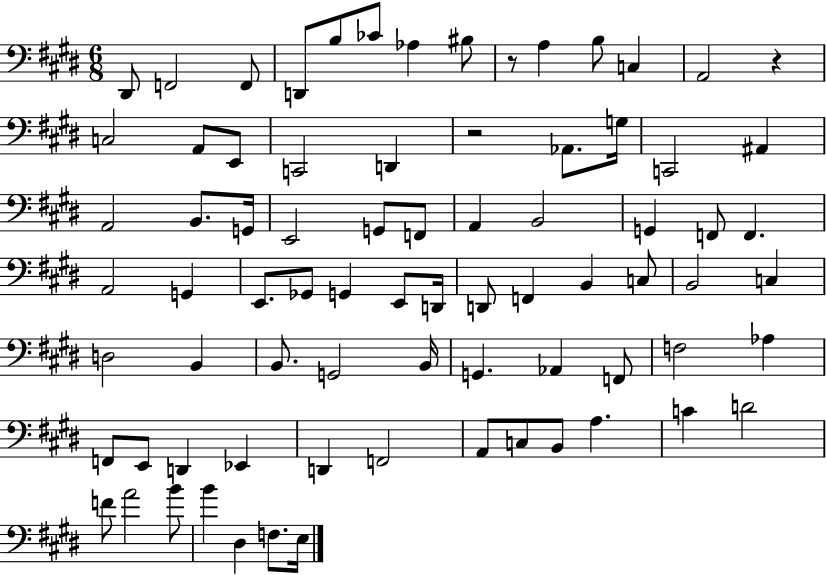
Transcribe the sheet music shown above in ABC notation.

X:1
T:
M:6/8
L:1/8
K:E clef=bass
D,, =F,,4 =F,, | =D,, B, _C _A,2 ^B, | z A,2 B, =C,2 | A,,4 z2 |
=C,4 A,, E,, | =C,,4 =D,,2 | z4 _A,,3/2 =G,/2 | =C,,4 ^A,,2 |
A,,4 B,,3/2 =G,,/2 | E,,4 =G,, =F,, | A,,2 B,,4 | =G,,2 =F,, =F,,3 |
A,,4 =G,,2 | E,,3/2 _G,, =G,,2 E,, =D,,/2 | =D,, =F,,2 B,,2 =C, | B,,4 =C,2 |
=D,4 B,,2 | B,,3/2 =G,,4 B,,/2 | =G,,3 _A,,2 =F,, | =F,4 _A,2 |
=F,, E,, =D,,2 _E,,2 | =D,,2 =F,,4 | A,, =C, B,, A,3 | =C2 =D4 |
=F A4 B | B2 D,2 =F,3/2 E,/2 |]